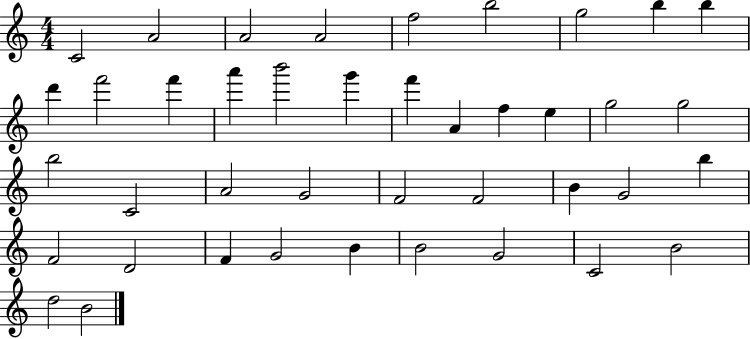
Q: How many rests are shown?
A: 0